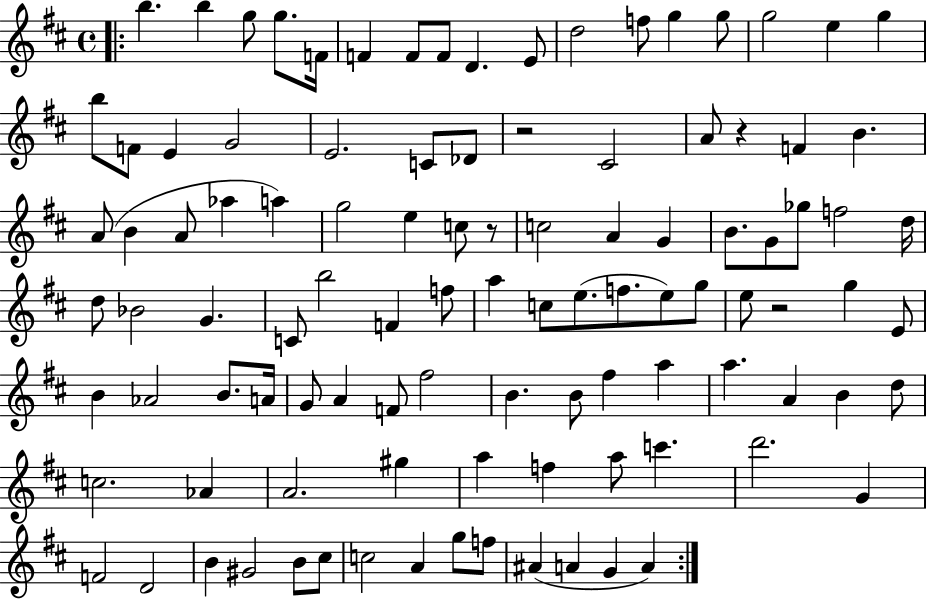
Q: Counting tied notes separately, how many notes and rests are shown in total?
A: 104